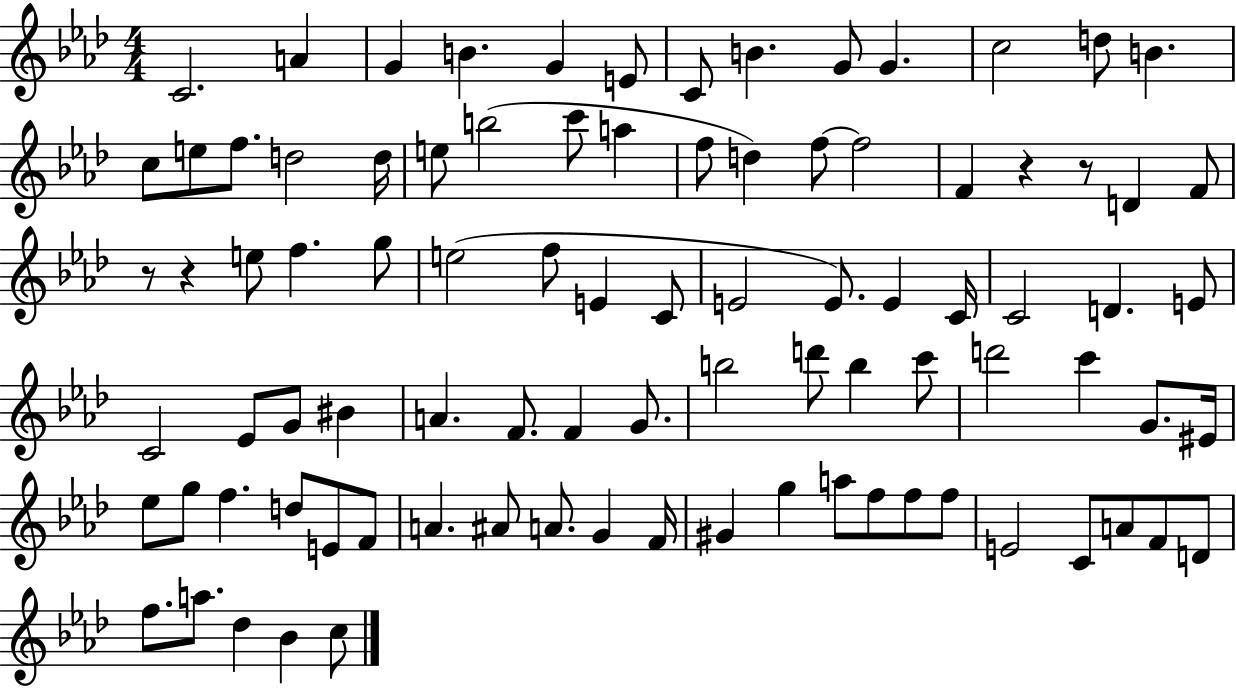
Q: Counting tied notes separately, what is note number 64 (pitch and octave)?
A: E4